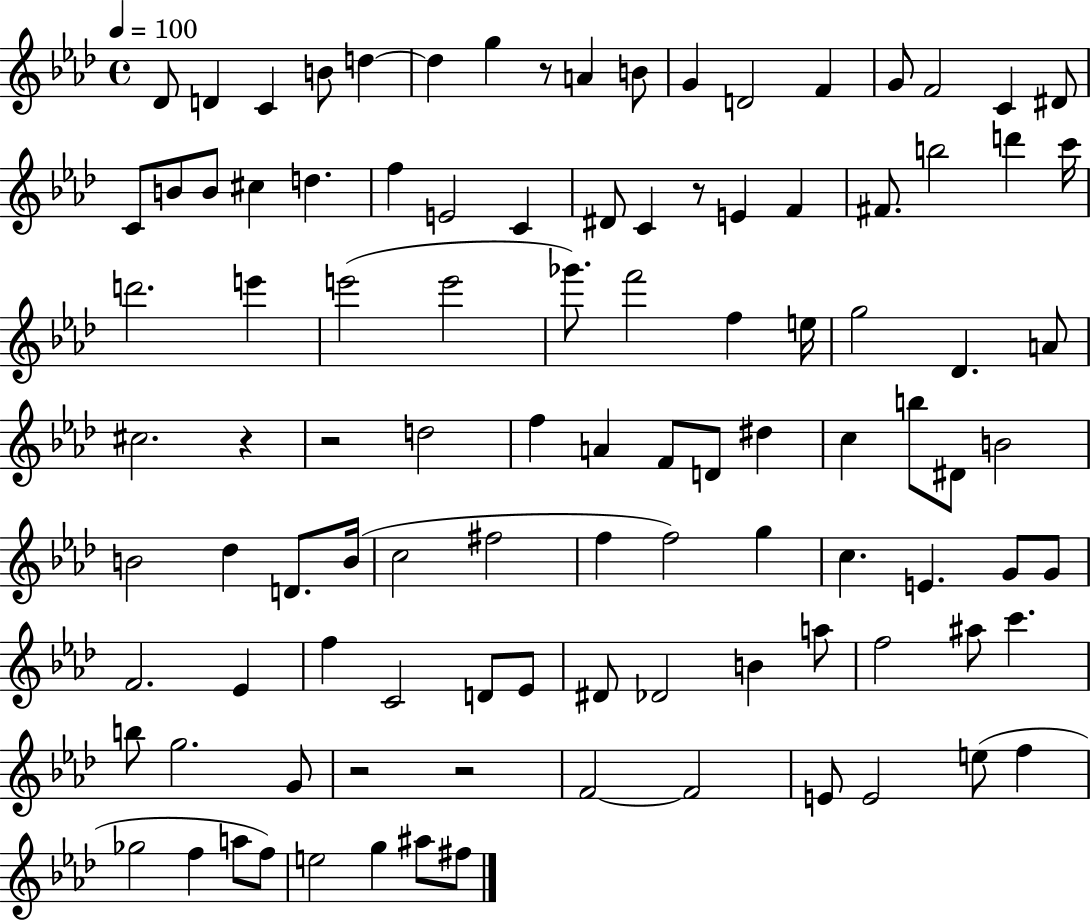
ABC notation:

X:1
T:
M:C
L:1/8
Q:1/4=100
K:Ab
D =D2 C2 =B =d2- | =d2 g2 z =A2 =B | G2 =D4 F2 | G F4 C2 ^D |
C =B =B ^c2 =d3 | f2 =E4 C2 | ^D C2 z =E2 F2 | ^F3/2 =b4 =d'2 c'/2 |
=d'6 =e'2 | (=e'4 =e'4 | _g'3/2) f'4 f2 =e/2 | g4 D3 =A |
^c6 z2 | z4 =d4 | f2 =A2 F =D ^d2 | c2 =b ^D =B4 |
=B4 d2 =D3/2 (=B/2 | c4 ^f4 | f2 f4) g2 | c3 =E3 G G |
F6 E2 | f2 C4 =D E | ^D _D4 =B2 =a | f4 ^a c'3 |
=b g6 G | z4 z4 | F4- F4 | =E =E4 (=e f2 |
_g4 f2 =a f) | =e4 g2 ^a ^f |]